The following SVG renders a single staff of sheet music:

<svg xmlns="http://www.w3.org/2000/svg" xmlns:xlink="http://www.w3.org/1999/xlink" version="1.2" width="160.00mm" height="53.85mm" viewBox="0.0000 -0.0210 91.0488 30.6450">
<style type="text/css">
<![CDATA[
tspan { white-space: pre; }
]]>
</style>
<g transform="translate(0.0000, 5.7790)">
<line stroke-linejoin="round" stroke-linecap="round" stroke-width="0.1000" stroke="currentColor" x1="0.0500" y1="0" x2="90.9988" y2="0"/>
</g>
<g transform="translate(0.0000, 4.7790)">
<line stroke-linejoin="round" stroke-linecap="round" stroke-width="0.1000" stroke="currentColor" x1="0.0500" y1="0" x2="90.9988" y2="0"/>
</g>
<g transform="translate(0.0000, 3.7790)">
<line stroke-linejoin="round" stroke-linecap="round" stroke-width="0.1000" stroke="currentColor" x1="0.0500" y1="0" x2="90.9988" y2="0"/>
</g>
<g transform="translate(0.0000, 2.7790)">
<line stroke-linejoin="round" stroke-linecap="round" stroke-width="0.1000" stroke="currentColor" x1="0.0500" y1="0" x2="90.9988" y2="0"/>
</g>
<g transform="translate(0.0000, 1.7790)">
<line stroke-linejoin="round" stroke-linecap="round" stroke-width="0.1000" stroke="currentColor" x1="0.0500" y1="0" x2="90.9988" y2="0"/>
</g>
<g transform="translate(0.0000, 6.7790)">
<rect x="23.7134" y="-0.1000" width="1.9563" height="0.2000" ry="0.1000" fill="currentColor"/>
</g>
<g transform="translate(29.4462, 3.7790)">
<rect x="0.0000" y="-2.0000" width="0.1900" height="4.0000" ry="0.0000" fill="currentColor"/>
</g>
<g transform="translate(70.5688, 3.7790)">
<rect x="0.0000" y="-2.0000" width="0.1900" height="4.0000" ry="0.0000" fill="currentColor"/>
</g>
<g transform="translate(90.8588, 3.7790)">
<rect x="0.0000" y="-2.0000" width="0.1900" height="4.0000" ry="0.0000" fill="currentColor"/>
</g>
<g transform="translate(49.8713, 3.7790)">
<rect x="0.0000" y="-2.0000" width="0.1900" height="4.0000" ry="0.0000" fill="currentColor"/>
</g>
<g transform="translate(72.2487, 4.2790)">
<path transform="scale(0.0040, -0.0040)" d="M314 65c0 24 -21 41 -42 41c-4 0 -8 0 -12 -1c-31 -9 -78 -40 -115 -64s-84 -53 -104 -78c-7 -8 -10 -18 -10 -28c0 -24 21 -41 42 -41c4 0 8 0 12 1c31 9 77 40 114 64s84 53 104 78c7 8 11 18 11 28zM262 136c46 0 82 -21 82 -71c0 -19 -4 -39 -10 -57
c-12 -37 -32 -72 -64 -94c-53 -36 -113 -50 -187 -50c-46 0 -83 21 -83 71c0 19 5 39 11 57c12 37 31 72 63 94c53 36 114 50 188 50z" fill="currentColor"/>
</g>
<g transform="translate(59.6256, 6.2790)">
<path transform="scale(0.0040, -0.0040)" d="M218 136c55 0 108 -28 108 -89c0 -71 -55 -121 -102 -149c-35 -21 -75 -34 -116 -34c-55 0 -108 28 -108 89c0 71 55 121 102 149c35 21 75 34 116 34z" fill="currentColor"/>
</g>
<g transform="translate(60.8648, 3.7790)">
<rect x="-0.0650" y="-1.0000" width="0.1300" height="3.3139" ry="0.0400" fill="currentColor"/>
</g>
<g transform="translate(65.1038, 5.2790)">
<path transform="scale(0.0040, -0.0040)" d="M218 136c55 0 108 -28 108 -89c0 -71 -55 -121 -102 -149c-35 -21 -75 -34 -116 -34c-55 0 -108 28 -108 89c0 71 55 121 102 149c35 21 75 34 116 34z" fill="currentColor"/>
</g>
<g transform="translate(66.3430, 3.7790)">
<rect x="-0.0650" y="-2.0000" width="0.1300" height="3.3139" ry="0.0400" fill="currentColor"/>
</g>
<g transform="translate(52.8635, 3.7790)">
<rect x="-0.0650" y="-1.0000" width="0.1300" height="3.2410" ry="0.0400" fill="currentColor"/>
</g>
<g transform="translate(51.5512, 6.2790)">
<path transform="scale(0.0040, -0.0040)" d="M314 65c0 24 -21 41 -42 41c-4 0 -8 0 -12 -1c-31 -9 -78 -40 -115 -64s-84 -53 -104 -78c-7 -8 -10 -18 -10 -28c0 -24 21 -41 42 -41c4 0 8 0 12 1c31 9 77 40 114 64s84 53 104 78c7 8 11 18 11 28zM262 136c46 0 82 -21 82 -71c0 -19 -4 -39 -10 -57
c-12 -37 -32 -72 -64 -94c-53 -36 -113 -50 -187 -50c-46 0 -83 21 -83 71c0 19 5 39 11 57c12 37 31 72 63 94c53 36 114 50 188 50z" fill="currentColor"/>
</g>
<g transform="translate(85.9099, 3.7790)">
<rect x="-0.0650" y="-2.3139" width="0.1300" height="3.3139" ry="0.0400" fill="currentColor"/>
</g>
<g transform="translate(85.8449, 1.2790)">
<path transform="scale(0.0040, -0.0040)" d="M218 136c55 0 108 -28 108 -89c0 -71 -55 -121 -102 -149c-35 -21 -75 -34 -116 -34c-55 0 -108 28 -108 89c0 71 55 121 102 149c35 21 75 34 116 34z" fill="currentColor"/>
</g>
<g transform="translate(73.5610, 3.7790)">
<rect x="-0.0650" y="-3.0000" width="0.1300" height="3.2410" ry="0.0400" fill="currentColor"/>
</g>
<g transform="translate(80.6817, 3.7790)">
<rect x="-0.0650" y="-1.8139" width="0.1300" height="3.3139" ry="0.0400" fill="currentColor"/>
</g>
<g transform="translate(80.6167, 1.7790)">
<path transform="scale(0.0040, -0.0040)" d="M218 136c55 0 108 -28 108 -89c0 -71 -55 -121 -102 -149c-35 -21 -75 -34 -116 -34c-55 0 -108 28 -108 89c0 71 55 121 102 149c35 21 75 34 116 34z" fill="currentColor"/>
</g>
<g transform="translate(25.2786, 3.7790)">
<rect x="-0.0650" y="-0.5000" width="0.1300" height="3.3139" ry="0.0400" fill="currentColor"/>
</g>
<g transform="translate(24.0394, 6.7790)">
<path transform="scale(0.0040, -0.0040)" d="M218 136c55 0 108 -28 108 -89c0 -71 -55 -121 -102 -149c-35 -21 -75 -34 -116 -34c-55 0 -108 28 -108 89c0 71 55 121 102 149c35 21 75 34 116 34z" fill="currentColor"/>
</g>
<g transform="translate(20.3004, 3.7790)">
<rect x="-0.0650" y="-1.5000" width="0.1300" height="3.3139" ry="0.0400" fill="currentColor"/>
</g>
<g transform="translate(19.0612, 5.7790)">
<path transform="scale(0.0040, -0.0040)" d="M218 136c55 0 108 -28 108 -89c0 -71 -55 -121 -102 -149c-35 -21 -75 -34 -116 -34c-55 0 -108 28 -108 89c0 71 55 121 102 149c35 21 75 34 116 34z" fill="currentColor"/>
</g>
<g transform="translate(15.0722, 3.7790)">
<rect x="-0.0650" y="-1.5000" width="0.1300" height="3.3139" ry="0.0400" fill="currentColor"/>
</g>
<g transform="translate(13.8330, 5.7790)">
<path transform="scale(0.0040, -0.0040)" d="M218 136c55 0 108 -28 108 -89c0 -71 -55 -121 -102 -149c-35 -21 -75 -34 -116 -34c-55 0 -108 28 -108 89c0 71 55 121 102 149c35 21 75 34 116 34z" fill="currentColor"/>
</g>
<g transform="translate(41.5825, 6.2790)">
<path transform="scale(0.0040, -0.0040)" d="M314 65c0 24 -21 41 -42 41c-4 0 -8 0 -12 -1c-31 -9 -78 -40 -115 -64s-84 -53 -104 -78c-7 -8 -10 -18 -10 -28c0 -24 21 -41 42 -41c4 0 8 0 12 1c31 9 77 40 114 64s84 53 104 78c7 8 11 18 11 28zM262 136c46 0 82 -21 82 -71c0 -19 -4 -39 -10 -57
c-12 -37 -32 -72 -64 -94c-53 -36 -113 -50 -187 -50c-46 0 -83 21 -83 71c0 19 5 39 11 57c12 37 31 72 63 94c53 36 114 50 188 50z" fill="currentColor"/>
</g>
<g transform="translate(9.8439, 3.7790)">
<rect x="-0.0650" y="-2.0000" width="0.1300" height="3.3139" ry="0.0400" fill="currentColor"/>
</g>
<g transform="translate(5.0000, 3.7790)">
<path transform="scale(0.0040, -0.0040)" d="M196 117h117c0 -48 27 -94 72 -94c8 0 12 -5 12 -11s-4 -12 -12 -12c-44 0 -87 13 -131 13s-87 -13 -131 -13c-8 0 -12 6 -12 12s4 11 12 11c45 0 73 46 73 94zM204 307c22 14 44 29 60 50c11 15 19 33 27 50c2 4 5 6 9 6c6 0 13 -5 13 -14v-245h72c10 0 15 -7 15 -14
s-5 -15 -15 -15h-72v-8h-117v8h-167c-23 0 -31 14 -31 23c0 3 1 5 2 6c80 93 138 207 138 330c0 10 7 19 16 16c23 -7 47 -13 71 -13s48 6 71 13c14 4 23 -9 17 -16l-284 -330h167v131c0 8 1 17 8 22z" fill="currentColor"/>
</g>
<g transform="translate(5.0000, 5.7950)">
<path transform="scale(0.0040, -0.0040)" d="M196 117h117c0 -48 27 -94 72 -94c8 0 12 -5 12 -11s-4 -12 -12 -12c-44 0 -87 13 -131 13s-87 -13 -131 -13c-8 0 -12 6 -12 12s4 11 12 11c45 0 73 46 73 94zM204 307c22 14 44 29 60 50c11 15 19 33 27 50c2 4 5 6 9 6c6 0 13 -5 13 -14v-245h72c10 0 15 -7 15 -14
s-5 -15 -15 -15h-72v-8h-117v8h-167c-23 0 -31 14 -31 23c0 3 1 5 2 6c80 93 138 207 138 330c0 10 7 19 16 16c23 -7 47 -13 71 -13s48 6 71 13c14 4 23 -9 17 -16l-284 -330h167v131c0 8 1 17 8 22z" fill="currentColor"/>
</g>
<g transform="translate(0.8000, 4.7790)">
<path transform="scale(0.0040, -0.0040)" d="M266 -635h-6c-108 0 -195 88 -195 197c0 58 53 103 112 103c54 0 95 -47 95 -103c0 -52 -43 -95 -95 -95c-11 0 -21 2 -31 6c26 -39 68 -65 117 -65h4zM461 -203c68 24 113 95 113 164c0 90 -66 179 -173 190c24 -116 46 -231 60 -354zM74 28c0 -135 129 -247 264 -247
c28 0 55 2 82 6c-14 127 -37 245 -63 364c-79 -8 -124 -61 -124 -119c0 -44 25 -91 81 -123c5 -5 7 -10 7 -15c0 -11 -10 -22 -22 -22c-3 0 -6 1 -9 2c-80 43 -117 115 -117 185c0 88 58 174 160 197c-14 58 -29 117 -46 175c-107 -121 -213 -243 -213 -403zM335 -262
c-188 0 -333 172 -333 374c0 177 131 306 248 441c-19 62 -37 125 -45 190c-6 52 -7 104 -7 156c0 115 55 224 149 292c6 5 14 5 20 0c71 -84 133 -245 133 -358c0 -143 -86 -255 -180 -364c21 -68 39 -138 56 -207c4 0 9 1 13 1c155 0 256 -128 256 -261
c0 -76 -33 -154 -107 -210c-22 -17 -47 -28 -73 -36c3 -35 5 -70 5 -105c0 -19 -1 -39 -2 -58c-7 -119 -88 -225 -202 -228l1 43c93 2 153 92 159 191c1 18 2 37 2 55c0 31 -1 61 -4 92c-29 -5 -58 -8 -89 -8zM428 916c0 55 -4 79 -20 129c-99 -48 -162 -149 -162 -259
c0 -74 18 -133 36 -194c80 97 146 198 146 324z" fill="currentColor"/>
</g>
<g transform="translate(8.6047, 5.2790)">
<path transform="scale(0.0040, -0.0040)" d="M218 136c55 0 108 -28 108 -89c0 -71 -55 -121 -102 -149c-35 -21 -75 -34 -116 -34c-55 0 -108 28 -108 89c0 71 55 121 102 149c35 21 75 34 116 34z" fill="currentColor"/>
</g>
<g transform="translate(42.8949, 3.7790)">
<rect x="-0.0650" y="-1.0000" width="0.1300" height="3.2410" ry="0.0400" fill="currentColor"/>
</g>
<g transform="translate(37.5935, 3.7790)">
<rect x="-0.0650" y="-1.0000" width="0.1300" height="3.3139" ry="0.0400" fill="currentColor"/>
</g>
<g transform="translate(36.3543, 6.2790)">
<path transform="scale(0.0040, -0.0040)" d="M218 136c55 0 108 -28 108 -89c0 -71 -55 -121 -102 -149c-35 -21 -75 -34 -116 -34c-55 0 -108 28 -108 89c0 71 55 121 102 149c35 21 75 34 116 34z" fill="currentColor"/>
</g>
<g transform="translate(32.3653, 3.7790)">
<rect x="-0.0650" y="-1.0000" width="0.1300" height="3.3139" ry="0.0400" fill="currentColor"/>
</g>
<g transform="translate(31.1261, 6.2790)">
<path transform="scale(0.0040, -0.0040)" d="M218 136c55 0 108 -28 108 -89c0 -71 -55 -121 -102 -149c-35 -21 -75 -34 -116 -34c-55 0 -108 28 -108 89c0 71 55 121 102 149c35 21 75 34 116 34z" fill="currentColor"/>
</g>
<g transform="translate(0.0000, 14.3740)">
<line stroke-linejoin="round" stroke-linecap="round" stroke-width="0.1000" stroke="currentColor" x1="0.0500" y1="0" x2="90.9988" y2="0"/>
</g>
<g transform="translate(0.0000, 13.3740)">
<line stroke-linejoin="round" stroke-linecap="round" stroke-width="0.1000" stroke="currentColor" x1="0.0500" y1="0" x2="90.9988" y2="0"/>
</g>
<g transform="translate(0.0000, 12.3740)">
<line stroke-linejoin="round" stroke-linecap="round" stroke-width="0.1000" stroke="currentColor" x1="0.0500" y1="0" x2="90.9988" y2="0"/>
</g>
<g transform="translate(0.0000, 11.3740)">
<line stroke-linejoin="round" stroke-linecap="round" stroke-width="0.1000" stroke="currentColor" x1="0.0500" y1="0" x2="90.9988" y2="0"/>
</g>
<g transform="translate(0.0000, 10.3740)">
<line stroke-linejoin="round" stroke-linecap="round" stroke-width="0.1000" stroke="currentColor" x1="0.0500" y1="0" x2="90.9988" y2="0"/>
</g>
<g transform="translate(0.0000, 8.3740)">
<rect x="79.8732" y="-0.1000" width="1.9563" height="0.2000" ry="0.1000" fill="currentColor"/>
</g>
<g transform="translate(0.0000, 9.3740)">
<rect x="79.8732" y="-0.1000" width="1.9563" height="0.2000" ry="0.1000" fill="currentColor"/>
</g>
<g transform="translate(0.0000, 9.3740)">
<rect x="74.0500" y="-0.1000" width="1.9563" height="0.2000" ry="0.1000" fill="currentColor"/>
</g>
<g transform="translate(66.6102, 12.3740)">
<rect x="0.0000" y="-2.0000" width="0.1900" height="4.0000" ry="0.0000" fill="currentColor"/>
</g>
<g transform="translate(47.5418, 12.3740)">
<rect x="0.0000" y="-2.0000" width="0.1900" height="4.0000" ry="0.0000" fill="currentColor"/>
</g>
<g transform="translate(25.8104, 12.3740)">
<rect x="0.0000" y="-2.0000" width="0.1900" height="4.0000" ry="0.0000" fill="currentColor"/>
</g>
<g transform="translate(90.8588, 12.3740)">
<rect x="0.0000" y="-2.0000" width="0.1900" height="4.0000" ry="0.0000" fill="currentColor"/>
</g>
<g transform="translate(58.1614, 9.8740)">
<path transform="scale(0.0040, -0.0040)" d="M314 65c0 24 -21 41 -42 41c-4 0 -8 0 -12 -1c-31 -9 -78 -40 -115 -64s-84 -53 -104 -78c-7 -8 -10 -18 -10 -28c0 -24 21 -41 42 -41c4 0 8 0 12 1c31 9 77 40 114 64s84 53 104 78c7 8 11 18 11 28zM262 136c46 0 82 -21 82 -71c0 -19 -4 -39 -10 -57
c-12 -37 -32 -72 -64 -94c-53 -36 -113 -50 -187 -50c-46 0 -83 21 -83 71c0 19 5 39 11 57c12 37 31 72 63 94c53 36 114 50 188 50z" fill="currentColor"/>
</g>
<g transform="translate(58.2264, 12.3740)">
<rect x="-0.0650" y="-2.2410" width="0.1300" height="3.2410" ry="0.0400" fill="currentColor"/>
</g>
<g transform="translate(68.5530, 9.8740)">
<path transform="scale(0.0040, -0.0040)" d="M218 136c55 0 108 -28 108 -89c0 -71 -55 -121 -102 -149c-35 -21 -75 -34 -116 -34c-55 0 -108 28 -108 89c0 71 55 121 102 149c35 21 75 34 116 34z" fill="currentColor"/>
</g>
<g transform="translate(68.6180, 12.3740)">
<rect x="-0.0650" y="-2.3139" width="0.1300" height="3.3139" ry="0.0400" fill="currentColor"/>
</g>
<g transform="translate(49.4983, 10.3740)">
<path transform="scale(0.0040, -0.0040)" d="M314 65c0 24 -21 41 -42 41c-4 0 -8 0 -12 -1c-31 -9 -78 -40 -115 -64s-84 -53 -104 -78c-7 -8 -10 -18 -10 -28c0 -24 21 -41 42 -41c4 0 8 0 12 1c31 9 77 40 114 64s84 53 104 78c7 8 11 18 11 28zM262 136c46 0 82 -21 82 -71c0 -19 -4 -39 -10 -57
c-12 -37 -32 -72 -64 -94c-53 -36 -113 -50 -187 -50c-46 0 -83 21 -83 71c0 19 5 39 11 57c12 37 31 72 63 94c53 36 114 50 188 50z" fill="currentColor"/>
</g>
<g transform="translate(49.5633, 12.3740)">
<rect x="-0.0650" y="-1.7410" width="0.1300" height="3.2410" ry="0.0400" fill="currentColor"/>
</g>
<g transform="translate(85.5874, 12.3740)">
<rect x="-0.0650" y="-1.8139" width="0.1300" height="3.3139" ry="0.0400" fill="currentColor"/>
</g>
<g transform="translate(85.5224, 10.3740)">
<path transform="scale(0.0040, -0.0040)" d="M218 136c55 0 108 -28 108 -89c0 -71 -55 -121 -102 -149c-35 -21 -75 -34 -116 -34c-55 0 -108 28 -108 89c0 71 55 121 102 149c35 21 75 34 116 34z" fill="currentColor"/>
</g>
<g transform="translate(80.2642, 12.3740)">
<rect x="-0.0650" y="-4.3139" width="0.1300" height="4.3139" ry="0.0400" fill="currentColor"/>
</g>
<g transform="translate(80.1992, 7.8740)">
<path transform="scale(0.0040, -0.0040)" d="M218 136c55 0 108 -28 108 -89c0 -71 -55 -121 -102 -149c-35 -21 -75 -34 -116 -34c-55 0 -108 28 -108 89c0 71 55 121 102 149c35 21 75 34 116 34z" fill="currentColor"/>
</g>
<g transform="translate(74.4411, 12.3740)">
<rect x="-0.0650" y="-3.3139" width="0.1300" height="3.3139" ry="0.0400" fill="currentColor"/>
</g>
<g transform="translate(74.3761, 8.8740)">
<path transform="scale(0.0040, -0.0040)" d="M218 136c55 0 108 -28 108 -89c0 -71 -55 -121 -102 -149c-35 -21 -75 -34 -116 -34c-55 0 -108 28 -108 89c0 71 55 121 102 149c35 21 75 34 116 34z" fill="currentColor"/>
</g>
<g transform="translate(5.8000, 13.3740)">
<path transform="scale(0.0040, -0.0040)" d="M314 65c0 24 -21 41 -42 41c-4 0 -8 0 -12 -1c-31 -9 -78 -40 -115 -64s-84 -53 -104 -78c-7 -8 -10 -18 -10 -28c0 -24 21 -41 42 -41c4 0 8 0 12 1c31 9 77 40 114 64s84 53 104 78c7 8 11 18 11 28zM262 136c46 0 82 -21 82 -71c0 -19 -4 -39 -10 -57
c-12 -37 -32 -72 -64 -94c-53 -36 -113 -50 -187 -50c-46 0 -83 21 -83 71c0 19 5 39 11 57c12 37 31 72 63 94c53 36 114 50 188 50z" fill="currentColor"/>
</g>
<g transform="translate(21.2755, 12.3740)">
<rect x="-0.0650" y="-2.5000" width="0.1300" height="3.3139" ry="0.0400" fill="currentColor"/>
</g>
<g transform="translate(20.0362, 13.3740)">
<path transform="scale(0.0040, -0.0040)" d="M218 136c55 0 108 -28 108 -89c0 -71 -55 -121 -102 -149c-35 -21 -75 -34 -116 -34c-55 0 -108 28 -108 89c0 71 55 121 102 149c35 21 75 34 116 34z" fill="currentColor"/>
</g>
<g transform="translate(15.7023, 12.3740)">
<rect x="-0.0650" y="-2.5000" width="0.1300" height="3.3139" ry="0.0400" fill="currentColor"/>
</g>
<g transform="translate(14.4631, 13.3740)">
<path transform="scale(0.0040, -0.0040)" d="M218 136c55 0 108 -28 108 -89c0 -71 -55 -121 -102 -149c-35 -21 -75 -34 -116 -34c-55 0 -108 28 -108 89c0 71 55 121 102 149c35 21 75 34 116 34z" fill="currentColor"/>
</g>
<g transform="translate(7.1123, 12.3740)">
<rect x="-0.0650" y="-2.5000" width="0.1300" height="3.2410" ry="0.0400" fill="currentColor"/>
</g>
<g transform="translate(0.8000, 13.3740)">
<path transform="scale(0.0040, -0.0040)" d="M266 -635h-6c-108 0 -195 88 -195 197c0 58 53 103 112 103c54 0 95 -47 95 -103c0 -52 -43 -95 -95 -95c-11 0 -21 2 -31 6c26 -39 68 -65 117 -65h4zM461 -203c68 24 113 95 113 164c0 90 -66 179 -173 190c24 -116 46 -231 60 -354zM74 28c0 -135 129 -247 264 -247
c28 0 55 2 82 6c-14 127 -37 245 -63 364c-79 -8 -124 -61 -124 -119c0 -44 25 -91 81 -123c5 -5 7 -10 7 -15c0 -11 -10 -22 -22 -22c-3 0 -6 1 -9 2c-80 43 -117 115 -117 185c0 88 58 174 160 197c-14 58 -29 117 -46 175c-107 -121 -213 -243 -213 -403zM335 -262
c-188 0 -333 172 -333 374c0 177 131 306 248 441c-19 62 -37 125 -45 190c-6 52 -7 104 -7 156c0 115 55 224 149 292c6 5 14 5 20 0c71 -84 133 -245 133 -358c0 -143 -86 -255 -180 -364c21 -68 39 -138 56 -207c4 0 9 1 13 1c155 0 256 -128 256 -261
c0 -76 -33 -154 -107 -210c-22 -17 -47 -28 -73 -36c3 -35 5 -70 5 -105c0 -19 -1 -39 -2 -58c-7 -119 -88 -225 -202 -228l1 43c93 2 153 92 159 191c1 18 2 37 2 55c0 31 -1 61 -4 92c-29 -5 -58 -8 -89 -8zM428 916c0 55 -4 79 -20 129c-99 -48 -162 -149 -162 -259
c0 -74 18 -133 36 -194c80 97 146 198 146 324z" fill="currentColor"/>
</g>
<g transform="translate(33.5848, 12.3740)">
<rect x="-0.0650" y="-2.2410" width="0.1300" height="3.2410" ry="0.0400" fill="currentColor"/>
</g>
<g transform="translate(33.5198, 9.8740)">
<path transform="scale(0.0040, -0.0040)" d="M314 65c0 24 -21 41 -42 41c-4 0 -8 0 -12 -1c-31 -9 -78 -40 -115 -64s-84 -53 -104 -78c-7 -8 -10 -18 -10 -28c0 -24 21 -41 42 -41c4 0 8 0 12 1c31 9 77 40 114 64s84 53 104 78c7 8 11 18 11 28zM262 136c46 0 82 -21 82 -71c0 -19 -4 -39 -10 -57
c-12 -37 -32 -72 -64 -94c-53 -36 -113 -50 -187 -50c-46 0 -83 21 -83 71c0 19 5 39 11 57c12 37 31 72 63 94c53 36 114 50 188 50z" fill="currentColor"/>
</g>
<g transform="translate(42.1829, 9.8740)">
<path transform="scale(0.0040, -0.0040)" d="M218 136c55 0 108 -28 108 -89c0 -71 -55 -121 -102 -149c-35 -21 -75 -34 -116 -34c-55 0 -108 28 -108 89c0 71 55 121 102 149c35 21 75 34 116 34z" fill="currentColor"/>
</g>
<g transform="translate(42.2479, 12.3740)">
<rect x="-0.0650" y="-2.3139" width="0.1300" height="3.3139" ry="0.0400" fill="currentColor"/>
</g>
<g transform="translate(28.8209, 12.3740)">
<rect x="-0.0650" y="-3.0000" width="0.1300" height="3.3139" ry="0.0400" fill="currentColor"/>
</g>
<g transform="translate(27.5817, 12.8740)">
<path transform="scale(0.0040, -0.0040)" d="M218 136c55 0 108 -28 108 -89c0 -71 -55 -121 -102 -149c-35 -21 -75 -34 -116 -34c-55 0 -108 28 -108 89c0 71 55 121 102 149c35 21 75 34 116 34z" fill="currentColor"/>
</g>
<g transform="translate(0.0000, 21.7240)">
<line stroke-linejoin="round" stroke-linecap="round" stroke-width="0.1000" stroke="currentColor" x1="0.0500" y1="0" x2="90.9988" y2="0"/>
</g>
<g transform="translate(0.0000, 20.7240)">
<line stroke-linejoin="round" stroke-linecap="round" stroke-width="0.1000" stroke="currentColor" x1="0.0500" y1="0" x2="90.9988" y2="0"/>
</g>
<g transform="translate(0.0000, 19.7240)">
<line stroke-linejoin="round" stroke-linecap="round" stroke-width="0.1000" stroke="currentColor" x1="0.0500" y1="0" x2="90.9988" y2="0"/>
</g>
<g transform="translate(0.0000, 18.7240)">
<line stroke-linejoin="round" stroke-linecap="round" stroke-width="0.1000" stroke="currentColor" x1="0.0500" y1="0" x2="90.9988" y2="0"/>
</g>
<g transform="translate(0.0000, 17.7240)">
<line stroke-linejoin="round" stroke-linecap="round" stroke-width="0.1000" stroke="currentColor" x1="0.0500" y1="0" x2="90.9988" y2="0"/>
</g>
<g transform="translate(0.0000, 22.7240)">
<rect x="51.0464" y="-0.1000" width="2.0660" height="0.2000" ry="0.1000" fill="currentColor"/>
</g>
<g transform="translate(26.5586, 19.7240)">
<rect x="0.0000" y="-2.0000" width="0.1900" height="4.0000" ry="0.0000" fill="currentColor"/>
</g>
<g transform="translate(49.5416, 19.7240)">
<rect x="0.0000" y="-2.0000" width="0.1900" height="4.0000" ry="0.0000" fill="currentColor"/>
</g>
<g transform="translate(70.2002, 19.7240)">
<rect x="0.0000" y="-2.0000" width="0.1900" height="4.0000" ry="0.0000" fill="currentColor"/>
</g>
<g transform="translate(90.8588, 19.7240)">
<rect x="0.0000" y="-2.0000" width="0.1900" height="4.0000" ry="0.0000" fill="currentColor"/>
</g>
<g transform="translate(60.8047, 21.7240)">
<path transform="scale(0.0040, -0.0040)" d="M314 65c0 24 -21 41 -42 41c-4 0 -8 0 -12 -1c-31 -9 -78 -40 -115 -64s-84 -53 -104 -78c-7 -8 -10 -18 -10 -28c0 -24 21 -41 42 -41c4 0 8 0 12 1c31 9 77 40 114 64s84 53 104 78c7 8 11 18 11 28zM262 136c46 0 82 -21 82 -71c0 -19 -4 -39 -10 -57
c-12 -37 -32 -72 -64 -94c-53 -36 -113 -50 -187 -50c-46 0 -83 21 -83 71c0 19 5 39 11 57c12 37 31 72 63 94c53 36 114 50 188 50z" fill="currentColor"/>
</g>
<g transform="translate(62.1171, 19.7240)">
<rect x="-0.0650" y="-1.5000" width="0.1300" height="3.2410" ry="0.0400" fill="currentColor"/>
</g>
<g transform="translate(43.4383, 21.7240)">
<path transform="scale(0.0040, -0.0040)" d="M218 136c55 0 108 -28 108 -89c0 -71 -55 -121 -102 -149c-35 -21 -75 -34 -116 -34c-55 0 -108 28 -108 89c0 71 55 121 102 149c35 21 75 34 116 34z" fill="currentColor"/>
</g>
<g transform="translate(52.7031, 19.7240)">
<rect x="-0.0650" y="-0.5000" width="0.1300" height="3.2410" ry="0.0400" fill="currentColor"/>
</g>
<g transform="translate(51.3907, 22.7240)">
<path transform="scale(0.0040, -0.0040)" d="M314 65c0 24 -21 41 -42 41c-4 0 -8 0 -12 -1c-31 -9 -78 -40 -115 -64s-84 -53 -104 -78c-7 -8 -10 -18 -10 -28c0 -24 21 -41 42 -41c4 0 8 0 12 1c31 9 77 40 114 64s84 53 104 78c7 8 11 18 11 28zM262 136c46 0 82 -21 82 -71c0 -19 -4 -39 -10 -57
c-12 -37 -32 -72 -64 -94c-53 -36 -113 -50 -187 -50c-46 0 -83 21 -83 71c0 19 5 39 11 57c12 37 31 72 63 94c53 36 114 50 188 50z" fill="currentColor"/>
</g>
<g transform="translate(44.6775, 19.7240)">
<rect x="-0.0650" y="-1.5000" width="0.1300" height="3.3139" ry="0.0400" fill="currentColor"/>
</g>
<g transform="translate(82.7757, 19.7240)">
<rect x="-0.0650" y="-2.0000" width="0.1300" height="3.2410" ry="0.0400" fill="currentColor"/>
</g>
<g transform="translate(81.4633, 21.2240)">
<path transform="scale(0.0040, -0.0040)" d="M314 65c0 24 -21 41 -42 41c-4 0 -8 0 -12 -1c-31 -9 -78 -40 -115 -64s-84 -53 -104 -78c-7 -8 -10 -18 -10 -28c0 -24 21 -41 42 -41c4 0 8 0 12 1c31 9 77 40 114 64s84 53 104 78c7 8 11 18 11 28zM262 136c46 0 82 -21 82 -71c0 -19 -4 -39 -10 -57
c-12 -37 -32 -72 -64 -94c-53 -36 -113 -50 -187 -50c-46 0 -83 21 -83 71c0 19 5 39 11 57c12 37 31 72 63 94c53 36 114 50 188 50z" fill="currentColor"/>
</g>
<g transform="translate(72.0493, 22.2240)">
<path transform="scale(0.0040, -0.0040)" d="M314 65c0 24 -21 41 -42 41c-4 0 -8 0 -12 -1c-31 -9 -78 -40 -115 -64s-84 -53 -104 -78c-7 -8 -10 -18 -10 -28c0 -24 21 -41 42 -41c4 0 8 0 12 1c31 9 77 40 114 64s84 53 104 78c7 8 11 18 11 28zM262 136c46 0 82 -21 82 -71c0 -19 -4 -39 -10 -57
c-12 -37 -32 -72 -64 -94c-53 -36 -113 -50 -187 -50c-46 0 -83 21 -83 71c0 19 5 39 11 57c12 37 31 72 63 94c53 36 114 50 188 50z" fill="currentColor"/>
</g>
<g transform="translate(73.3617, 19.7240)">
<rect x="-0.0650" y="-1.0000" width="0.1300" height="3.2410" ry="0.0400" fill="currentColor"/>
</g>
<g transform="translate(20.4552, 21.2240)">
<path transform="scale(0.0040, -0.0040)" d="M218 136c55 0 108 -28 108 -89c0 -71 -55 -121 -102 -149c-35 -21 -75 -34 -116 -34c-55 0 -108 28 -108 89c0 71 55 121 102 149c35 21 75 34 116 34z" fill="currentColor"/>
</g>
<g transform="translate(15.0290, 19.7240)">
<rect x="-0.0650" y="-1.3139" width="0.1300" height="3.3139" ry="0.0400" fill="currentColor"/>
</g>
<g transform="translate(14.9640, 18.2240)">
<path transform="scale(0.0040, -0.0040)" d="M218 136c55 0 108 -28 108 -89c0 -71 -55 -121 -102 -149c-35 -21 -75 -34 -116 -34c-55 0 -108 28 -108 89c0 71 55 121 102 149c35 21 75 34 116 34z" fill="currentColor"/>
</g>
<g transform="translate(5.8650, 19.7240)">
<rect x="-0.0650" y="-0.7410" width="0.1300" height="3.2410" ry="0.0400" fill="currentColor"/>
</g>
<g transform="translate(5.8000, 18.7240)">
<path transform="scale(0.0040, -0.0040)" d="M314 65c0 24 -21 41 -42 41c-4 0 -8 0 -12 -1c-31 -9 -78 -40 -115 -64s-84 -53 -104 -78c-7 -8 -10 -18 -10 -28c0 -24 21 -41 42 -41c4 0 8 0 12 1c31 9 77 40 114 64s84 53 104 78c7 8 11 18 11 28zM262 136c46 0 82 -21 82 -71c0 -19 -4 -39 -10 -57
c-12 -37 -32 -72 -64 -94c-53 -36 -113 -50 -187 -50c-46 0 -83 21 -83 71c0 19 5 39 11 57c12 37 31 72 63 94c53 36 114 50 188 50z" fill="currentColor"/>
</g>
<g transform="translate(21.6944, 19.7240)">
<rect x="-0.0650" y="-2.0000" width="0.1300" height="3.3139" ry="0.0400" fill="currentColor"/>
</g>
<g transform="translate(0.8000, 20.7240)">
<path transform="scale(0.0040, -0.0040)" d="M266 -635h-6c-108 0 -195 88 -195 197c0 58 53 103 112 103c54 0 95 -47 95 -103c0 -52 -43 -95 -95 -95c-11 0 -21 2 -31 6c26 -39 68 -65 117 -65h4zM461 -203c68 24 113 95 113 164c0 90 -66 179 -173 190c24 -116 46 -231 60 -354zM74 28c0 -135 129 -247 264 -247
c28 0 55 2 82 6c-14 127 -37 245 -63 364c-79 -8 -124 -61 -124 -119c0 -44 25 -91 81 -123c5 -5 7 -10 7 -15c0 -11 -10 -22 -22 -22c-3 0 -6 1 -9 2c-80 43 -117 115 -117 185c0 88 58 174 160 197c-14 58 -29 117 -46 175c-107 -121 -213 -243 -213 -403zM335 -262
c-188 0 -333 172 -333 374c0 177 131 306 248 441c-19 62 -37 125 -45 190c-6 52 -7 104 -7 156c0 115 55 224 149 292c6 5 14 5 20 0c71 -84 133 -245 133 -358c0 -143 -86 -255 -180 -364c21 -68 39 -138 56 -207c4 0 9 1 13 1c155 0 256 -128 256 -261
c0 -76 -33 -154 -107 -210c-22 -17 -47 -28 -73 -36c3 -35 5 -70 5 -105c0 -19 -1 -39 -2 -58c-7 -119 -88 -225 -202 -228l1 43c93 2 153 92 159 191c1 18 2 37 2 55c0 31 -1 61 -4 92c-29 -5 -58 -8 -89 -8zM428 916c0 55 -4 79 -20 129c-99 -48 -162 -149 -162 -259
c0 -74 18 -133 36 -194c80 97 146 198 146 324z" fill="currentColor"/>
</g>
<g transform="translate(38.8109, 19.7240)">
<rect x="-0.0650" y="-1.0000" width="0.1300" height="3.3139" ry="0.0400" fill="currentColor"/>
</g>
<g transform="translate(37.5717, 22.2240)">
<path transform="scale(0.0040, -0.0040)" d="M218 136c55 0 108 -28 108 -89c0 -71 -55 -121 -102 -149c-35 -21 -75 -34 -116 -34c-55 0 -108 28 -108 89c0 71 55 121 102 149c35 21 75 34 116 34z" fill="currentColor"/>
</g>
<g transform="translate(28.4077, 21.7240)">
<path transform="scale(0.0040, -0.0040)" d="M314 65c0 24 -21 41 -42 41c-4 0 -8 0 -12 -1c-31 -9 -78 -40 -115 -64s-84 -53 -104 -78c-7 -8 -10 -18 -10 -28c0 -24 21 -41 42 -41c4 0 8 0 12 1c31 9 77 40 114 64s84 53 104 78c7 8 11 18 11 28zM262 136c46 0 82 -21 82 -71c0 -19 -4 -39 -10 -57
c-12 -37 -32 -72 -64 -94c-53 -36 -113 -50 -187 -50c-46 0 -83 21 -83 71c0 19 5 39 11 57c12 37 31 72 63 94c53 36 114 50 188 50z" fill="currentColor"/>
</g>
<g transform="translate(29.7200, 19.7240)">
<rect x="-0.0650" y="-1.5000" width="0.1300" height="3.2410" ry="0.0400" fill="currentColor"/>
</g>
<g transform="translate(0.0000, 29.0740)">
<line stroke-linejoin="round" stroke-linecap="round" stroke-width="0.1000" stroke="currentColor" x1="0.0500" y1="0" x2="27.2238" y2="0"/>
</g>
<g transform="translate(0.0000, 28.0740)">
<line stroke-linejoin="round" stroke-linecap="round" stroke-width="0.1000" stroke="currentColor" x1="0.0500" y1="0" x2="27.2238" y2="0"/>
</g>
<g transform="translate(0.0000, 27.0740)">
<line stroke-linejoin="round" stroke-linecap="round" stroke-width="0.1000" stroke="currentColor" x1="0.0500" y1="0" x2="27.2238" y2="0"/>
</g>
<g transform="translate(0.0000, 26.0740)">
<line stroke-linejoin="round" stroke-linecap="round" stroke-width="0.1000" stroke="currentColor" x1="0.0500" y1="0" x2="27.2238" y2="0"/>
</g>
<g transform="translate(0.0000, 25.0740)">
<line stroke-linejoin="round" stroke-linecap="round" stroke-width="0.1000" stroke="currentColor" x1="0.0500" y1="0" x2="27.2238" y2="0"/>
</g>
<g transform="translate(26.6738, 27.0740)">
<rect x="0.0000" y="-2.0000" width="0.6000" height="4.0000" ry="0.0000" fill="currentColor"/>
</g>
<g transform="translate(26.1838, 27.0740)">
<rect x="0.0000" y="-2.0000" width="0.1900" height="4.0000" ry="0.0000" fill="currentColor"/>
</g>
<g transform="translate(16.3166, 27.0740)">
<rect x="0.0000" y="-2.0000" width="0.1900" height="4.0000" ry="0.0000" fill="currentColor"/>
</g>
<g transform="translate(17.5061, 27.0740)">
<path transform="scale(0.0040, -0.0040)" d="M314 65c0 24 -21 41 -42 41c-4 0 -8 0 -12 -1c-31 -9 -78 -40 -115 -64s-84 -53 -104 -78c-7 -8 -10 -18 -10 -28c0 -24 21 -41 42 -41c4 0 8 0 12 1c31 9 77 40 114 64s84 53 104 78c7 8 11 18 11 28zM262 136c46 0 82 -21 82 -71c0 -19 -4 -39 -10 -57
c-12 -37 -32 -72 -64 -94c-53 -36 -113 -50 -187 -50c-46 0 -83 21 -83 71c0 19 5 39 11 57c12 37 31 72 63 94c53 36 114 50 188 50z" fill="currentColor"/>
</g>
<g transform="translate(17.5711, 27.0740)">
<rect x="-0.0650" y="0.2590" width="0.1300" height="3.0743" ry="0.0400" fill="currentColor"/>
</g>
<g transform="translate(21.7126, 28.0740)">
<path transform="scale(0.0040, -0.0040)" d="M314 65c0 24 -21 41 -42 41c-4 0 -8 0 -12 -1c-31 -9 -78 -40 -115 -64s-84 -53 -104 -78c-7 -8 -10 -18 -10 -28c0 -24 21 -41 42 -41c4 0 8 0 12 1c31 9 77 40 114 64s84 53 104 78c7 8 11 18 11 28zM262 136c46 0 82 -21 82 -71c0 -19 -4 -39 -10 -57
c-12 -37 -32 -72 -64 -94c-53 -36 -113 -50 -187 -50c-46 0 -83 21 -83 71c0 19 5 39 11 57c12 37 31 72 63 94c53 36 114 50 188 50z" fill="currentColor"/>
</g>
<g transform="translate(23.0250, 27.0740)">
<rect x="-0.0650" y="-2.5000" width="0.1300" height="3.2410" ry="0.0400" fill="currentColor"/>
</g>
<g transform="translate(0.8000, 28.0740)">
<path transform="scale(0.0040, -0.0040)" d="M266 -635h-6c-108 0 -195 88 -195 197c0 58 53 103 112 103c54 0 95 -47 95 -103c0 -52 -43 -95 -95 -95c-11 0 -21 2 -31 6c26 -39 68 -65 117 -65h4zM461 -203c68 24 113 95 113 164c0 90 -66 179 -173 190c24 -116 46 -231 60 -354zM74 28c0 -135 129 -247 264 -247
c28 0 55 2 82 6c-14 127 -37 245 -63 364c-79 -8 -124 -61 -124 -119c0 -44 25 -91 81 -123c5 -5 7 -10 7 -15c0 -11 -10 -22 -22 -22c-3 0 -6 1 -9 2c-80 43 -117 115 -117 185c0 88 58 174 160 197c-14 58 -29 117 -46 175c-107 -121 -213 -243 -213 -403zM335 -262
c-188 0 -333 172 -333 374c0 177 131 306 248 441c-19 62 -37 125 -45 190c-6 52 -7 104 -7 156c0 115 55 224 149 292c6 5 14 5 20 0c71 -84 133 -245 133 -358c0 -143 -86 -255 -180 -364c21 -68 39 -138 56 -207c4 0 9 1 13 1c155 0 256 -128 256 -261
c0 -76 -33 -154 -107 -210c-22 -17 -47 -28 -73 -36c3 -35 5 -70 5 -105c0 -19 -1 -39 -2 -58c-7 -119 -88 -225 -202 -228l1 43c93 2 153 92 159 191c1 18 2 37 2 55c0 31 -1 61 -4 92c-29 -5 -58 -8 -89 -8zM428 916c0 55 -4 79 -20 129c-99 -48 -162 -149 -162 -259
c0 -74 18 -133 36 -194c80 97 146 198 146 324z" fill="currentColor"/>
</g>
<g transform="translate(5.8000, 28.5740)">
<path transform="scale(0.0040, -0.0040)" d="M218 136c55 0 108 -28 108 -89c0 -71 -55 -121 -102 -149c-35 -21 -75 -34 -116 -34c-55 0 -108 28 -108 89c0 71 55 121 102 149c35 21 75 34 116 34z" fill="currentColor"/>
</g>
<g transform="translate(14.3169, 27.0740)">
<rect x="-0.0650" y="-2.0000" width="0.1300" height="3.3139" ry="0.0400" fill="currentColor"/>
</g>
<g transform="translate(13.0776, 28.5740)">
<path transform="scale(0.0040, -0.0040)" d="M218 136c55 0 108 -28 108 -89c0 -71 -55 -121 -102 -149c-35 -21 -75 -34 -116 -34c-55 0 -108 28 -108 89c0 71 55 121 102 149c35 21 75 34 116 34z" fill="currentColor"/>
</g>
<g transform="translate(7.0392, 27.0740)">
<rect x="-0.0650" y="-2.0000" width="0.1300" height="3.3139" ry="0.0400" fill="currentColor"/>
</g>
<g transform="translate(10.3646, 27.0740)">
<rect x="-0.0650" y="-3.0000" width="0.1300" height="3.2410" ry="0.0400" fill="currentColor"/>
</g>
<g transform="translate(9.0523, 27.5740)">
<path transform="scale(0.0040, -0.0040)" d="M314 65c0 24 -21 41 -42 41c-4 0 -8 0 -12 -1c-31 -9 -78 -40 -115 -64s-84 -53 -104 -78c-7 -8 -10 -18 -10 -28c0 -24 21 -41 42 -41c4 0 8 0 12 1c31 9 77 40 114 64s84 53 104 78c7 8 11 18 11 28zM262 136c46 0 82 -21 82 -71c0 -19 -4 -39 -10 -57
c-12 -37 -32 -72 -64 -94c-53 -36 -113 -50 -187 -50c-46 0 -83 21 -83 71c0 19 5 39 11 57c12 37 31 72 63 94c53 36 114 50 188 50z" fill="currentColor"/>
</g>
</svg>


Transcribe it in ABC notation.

X:1
T:
M:4/4
L:1/8
K:C
F2 E2 E2 C2 | D2 D2 D4 | D4 D2 F2 | A4 f2 g2 |
G4 G2 G2 | A2 g4 g2 | f4 g4 | g2 b2 d'2 f2 |
d4 e2 F2 | E4 D2 E2 | C4 E4 | D4 F4 |
F2 A4 F2 | B4 G4 |]